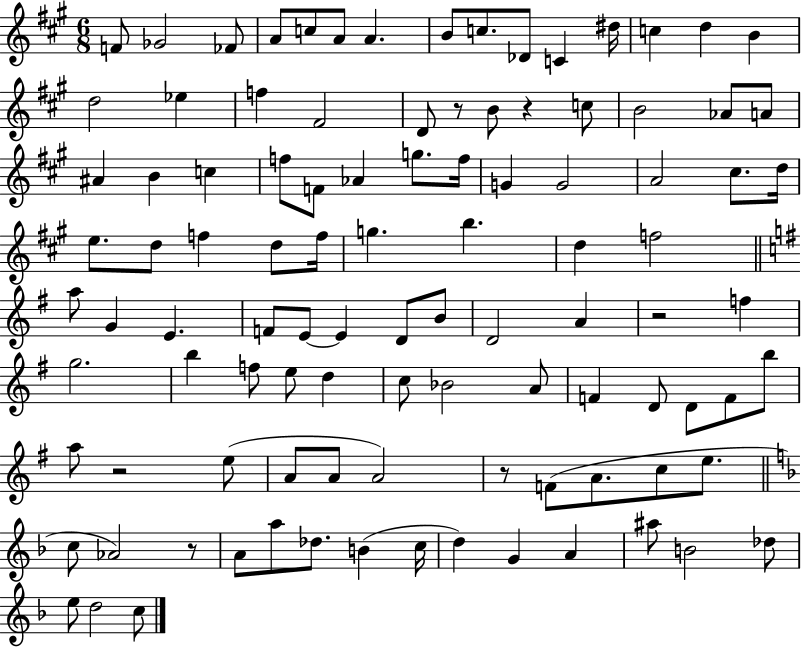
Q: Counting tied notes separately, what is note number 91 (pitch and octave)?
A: A#5